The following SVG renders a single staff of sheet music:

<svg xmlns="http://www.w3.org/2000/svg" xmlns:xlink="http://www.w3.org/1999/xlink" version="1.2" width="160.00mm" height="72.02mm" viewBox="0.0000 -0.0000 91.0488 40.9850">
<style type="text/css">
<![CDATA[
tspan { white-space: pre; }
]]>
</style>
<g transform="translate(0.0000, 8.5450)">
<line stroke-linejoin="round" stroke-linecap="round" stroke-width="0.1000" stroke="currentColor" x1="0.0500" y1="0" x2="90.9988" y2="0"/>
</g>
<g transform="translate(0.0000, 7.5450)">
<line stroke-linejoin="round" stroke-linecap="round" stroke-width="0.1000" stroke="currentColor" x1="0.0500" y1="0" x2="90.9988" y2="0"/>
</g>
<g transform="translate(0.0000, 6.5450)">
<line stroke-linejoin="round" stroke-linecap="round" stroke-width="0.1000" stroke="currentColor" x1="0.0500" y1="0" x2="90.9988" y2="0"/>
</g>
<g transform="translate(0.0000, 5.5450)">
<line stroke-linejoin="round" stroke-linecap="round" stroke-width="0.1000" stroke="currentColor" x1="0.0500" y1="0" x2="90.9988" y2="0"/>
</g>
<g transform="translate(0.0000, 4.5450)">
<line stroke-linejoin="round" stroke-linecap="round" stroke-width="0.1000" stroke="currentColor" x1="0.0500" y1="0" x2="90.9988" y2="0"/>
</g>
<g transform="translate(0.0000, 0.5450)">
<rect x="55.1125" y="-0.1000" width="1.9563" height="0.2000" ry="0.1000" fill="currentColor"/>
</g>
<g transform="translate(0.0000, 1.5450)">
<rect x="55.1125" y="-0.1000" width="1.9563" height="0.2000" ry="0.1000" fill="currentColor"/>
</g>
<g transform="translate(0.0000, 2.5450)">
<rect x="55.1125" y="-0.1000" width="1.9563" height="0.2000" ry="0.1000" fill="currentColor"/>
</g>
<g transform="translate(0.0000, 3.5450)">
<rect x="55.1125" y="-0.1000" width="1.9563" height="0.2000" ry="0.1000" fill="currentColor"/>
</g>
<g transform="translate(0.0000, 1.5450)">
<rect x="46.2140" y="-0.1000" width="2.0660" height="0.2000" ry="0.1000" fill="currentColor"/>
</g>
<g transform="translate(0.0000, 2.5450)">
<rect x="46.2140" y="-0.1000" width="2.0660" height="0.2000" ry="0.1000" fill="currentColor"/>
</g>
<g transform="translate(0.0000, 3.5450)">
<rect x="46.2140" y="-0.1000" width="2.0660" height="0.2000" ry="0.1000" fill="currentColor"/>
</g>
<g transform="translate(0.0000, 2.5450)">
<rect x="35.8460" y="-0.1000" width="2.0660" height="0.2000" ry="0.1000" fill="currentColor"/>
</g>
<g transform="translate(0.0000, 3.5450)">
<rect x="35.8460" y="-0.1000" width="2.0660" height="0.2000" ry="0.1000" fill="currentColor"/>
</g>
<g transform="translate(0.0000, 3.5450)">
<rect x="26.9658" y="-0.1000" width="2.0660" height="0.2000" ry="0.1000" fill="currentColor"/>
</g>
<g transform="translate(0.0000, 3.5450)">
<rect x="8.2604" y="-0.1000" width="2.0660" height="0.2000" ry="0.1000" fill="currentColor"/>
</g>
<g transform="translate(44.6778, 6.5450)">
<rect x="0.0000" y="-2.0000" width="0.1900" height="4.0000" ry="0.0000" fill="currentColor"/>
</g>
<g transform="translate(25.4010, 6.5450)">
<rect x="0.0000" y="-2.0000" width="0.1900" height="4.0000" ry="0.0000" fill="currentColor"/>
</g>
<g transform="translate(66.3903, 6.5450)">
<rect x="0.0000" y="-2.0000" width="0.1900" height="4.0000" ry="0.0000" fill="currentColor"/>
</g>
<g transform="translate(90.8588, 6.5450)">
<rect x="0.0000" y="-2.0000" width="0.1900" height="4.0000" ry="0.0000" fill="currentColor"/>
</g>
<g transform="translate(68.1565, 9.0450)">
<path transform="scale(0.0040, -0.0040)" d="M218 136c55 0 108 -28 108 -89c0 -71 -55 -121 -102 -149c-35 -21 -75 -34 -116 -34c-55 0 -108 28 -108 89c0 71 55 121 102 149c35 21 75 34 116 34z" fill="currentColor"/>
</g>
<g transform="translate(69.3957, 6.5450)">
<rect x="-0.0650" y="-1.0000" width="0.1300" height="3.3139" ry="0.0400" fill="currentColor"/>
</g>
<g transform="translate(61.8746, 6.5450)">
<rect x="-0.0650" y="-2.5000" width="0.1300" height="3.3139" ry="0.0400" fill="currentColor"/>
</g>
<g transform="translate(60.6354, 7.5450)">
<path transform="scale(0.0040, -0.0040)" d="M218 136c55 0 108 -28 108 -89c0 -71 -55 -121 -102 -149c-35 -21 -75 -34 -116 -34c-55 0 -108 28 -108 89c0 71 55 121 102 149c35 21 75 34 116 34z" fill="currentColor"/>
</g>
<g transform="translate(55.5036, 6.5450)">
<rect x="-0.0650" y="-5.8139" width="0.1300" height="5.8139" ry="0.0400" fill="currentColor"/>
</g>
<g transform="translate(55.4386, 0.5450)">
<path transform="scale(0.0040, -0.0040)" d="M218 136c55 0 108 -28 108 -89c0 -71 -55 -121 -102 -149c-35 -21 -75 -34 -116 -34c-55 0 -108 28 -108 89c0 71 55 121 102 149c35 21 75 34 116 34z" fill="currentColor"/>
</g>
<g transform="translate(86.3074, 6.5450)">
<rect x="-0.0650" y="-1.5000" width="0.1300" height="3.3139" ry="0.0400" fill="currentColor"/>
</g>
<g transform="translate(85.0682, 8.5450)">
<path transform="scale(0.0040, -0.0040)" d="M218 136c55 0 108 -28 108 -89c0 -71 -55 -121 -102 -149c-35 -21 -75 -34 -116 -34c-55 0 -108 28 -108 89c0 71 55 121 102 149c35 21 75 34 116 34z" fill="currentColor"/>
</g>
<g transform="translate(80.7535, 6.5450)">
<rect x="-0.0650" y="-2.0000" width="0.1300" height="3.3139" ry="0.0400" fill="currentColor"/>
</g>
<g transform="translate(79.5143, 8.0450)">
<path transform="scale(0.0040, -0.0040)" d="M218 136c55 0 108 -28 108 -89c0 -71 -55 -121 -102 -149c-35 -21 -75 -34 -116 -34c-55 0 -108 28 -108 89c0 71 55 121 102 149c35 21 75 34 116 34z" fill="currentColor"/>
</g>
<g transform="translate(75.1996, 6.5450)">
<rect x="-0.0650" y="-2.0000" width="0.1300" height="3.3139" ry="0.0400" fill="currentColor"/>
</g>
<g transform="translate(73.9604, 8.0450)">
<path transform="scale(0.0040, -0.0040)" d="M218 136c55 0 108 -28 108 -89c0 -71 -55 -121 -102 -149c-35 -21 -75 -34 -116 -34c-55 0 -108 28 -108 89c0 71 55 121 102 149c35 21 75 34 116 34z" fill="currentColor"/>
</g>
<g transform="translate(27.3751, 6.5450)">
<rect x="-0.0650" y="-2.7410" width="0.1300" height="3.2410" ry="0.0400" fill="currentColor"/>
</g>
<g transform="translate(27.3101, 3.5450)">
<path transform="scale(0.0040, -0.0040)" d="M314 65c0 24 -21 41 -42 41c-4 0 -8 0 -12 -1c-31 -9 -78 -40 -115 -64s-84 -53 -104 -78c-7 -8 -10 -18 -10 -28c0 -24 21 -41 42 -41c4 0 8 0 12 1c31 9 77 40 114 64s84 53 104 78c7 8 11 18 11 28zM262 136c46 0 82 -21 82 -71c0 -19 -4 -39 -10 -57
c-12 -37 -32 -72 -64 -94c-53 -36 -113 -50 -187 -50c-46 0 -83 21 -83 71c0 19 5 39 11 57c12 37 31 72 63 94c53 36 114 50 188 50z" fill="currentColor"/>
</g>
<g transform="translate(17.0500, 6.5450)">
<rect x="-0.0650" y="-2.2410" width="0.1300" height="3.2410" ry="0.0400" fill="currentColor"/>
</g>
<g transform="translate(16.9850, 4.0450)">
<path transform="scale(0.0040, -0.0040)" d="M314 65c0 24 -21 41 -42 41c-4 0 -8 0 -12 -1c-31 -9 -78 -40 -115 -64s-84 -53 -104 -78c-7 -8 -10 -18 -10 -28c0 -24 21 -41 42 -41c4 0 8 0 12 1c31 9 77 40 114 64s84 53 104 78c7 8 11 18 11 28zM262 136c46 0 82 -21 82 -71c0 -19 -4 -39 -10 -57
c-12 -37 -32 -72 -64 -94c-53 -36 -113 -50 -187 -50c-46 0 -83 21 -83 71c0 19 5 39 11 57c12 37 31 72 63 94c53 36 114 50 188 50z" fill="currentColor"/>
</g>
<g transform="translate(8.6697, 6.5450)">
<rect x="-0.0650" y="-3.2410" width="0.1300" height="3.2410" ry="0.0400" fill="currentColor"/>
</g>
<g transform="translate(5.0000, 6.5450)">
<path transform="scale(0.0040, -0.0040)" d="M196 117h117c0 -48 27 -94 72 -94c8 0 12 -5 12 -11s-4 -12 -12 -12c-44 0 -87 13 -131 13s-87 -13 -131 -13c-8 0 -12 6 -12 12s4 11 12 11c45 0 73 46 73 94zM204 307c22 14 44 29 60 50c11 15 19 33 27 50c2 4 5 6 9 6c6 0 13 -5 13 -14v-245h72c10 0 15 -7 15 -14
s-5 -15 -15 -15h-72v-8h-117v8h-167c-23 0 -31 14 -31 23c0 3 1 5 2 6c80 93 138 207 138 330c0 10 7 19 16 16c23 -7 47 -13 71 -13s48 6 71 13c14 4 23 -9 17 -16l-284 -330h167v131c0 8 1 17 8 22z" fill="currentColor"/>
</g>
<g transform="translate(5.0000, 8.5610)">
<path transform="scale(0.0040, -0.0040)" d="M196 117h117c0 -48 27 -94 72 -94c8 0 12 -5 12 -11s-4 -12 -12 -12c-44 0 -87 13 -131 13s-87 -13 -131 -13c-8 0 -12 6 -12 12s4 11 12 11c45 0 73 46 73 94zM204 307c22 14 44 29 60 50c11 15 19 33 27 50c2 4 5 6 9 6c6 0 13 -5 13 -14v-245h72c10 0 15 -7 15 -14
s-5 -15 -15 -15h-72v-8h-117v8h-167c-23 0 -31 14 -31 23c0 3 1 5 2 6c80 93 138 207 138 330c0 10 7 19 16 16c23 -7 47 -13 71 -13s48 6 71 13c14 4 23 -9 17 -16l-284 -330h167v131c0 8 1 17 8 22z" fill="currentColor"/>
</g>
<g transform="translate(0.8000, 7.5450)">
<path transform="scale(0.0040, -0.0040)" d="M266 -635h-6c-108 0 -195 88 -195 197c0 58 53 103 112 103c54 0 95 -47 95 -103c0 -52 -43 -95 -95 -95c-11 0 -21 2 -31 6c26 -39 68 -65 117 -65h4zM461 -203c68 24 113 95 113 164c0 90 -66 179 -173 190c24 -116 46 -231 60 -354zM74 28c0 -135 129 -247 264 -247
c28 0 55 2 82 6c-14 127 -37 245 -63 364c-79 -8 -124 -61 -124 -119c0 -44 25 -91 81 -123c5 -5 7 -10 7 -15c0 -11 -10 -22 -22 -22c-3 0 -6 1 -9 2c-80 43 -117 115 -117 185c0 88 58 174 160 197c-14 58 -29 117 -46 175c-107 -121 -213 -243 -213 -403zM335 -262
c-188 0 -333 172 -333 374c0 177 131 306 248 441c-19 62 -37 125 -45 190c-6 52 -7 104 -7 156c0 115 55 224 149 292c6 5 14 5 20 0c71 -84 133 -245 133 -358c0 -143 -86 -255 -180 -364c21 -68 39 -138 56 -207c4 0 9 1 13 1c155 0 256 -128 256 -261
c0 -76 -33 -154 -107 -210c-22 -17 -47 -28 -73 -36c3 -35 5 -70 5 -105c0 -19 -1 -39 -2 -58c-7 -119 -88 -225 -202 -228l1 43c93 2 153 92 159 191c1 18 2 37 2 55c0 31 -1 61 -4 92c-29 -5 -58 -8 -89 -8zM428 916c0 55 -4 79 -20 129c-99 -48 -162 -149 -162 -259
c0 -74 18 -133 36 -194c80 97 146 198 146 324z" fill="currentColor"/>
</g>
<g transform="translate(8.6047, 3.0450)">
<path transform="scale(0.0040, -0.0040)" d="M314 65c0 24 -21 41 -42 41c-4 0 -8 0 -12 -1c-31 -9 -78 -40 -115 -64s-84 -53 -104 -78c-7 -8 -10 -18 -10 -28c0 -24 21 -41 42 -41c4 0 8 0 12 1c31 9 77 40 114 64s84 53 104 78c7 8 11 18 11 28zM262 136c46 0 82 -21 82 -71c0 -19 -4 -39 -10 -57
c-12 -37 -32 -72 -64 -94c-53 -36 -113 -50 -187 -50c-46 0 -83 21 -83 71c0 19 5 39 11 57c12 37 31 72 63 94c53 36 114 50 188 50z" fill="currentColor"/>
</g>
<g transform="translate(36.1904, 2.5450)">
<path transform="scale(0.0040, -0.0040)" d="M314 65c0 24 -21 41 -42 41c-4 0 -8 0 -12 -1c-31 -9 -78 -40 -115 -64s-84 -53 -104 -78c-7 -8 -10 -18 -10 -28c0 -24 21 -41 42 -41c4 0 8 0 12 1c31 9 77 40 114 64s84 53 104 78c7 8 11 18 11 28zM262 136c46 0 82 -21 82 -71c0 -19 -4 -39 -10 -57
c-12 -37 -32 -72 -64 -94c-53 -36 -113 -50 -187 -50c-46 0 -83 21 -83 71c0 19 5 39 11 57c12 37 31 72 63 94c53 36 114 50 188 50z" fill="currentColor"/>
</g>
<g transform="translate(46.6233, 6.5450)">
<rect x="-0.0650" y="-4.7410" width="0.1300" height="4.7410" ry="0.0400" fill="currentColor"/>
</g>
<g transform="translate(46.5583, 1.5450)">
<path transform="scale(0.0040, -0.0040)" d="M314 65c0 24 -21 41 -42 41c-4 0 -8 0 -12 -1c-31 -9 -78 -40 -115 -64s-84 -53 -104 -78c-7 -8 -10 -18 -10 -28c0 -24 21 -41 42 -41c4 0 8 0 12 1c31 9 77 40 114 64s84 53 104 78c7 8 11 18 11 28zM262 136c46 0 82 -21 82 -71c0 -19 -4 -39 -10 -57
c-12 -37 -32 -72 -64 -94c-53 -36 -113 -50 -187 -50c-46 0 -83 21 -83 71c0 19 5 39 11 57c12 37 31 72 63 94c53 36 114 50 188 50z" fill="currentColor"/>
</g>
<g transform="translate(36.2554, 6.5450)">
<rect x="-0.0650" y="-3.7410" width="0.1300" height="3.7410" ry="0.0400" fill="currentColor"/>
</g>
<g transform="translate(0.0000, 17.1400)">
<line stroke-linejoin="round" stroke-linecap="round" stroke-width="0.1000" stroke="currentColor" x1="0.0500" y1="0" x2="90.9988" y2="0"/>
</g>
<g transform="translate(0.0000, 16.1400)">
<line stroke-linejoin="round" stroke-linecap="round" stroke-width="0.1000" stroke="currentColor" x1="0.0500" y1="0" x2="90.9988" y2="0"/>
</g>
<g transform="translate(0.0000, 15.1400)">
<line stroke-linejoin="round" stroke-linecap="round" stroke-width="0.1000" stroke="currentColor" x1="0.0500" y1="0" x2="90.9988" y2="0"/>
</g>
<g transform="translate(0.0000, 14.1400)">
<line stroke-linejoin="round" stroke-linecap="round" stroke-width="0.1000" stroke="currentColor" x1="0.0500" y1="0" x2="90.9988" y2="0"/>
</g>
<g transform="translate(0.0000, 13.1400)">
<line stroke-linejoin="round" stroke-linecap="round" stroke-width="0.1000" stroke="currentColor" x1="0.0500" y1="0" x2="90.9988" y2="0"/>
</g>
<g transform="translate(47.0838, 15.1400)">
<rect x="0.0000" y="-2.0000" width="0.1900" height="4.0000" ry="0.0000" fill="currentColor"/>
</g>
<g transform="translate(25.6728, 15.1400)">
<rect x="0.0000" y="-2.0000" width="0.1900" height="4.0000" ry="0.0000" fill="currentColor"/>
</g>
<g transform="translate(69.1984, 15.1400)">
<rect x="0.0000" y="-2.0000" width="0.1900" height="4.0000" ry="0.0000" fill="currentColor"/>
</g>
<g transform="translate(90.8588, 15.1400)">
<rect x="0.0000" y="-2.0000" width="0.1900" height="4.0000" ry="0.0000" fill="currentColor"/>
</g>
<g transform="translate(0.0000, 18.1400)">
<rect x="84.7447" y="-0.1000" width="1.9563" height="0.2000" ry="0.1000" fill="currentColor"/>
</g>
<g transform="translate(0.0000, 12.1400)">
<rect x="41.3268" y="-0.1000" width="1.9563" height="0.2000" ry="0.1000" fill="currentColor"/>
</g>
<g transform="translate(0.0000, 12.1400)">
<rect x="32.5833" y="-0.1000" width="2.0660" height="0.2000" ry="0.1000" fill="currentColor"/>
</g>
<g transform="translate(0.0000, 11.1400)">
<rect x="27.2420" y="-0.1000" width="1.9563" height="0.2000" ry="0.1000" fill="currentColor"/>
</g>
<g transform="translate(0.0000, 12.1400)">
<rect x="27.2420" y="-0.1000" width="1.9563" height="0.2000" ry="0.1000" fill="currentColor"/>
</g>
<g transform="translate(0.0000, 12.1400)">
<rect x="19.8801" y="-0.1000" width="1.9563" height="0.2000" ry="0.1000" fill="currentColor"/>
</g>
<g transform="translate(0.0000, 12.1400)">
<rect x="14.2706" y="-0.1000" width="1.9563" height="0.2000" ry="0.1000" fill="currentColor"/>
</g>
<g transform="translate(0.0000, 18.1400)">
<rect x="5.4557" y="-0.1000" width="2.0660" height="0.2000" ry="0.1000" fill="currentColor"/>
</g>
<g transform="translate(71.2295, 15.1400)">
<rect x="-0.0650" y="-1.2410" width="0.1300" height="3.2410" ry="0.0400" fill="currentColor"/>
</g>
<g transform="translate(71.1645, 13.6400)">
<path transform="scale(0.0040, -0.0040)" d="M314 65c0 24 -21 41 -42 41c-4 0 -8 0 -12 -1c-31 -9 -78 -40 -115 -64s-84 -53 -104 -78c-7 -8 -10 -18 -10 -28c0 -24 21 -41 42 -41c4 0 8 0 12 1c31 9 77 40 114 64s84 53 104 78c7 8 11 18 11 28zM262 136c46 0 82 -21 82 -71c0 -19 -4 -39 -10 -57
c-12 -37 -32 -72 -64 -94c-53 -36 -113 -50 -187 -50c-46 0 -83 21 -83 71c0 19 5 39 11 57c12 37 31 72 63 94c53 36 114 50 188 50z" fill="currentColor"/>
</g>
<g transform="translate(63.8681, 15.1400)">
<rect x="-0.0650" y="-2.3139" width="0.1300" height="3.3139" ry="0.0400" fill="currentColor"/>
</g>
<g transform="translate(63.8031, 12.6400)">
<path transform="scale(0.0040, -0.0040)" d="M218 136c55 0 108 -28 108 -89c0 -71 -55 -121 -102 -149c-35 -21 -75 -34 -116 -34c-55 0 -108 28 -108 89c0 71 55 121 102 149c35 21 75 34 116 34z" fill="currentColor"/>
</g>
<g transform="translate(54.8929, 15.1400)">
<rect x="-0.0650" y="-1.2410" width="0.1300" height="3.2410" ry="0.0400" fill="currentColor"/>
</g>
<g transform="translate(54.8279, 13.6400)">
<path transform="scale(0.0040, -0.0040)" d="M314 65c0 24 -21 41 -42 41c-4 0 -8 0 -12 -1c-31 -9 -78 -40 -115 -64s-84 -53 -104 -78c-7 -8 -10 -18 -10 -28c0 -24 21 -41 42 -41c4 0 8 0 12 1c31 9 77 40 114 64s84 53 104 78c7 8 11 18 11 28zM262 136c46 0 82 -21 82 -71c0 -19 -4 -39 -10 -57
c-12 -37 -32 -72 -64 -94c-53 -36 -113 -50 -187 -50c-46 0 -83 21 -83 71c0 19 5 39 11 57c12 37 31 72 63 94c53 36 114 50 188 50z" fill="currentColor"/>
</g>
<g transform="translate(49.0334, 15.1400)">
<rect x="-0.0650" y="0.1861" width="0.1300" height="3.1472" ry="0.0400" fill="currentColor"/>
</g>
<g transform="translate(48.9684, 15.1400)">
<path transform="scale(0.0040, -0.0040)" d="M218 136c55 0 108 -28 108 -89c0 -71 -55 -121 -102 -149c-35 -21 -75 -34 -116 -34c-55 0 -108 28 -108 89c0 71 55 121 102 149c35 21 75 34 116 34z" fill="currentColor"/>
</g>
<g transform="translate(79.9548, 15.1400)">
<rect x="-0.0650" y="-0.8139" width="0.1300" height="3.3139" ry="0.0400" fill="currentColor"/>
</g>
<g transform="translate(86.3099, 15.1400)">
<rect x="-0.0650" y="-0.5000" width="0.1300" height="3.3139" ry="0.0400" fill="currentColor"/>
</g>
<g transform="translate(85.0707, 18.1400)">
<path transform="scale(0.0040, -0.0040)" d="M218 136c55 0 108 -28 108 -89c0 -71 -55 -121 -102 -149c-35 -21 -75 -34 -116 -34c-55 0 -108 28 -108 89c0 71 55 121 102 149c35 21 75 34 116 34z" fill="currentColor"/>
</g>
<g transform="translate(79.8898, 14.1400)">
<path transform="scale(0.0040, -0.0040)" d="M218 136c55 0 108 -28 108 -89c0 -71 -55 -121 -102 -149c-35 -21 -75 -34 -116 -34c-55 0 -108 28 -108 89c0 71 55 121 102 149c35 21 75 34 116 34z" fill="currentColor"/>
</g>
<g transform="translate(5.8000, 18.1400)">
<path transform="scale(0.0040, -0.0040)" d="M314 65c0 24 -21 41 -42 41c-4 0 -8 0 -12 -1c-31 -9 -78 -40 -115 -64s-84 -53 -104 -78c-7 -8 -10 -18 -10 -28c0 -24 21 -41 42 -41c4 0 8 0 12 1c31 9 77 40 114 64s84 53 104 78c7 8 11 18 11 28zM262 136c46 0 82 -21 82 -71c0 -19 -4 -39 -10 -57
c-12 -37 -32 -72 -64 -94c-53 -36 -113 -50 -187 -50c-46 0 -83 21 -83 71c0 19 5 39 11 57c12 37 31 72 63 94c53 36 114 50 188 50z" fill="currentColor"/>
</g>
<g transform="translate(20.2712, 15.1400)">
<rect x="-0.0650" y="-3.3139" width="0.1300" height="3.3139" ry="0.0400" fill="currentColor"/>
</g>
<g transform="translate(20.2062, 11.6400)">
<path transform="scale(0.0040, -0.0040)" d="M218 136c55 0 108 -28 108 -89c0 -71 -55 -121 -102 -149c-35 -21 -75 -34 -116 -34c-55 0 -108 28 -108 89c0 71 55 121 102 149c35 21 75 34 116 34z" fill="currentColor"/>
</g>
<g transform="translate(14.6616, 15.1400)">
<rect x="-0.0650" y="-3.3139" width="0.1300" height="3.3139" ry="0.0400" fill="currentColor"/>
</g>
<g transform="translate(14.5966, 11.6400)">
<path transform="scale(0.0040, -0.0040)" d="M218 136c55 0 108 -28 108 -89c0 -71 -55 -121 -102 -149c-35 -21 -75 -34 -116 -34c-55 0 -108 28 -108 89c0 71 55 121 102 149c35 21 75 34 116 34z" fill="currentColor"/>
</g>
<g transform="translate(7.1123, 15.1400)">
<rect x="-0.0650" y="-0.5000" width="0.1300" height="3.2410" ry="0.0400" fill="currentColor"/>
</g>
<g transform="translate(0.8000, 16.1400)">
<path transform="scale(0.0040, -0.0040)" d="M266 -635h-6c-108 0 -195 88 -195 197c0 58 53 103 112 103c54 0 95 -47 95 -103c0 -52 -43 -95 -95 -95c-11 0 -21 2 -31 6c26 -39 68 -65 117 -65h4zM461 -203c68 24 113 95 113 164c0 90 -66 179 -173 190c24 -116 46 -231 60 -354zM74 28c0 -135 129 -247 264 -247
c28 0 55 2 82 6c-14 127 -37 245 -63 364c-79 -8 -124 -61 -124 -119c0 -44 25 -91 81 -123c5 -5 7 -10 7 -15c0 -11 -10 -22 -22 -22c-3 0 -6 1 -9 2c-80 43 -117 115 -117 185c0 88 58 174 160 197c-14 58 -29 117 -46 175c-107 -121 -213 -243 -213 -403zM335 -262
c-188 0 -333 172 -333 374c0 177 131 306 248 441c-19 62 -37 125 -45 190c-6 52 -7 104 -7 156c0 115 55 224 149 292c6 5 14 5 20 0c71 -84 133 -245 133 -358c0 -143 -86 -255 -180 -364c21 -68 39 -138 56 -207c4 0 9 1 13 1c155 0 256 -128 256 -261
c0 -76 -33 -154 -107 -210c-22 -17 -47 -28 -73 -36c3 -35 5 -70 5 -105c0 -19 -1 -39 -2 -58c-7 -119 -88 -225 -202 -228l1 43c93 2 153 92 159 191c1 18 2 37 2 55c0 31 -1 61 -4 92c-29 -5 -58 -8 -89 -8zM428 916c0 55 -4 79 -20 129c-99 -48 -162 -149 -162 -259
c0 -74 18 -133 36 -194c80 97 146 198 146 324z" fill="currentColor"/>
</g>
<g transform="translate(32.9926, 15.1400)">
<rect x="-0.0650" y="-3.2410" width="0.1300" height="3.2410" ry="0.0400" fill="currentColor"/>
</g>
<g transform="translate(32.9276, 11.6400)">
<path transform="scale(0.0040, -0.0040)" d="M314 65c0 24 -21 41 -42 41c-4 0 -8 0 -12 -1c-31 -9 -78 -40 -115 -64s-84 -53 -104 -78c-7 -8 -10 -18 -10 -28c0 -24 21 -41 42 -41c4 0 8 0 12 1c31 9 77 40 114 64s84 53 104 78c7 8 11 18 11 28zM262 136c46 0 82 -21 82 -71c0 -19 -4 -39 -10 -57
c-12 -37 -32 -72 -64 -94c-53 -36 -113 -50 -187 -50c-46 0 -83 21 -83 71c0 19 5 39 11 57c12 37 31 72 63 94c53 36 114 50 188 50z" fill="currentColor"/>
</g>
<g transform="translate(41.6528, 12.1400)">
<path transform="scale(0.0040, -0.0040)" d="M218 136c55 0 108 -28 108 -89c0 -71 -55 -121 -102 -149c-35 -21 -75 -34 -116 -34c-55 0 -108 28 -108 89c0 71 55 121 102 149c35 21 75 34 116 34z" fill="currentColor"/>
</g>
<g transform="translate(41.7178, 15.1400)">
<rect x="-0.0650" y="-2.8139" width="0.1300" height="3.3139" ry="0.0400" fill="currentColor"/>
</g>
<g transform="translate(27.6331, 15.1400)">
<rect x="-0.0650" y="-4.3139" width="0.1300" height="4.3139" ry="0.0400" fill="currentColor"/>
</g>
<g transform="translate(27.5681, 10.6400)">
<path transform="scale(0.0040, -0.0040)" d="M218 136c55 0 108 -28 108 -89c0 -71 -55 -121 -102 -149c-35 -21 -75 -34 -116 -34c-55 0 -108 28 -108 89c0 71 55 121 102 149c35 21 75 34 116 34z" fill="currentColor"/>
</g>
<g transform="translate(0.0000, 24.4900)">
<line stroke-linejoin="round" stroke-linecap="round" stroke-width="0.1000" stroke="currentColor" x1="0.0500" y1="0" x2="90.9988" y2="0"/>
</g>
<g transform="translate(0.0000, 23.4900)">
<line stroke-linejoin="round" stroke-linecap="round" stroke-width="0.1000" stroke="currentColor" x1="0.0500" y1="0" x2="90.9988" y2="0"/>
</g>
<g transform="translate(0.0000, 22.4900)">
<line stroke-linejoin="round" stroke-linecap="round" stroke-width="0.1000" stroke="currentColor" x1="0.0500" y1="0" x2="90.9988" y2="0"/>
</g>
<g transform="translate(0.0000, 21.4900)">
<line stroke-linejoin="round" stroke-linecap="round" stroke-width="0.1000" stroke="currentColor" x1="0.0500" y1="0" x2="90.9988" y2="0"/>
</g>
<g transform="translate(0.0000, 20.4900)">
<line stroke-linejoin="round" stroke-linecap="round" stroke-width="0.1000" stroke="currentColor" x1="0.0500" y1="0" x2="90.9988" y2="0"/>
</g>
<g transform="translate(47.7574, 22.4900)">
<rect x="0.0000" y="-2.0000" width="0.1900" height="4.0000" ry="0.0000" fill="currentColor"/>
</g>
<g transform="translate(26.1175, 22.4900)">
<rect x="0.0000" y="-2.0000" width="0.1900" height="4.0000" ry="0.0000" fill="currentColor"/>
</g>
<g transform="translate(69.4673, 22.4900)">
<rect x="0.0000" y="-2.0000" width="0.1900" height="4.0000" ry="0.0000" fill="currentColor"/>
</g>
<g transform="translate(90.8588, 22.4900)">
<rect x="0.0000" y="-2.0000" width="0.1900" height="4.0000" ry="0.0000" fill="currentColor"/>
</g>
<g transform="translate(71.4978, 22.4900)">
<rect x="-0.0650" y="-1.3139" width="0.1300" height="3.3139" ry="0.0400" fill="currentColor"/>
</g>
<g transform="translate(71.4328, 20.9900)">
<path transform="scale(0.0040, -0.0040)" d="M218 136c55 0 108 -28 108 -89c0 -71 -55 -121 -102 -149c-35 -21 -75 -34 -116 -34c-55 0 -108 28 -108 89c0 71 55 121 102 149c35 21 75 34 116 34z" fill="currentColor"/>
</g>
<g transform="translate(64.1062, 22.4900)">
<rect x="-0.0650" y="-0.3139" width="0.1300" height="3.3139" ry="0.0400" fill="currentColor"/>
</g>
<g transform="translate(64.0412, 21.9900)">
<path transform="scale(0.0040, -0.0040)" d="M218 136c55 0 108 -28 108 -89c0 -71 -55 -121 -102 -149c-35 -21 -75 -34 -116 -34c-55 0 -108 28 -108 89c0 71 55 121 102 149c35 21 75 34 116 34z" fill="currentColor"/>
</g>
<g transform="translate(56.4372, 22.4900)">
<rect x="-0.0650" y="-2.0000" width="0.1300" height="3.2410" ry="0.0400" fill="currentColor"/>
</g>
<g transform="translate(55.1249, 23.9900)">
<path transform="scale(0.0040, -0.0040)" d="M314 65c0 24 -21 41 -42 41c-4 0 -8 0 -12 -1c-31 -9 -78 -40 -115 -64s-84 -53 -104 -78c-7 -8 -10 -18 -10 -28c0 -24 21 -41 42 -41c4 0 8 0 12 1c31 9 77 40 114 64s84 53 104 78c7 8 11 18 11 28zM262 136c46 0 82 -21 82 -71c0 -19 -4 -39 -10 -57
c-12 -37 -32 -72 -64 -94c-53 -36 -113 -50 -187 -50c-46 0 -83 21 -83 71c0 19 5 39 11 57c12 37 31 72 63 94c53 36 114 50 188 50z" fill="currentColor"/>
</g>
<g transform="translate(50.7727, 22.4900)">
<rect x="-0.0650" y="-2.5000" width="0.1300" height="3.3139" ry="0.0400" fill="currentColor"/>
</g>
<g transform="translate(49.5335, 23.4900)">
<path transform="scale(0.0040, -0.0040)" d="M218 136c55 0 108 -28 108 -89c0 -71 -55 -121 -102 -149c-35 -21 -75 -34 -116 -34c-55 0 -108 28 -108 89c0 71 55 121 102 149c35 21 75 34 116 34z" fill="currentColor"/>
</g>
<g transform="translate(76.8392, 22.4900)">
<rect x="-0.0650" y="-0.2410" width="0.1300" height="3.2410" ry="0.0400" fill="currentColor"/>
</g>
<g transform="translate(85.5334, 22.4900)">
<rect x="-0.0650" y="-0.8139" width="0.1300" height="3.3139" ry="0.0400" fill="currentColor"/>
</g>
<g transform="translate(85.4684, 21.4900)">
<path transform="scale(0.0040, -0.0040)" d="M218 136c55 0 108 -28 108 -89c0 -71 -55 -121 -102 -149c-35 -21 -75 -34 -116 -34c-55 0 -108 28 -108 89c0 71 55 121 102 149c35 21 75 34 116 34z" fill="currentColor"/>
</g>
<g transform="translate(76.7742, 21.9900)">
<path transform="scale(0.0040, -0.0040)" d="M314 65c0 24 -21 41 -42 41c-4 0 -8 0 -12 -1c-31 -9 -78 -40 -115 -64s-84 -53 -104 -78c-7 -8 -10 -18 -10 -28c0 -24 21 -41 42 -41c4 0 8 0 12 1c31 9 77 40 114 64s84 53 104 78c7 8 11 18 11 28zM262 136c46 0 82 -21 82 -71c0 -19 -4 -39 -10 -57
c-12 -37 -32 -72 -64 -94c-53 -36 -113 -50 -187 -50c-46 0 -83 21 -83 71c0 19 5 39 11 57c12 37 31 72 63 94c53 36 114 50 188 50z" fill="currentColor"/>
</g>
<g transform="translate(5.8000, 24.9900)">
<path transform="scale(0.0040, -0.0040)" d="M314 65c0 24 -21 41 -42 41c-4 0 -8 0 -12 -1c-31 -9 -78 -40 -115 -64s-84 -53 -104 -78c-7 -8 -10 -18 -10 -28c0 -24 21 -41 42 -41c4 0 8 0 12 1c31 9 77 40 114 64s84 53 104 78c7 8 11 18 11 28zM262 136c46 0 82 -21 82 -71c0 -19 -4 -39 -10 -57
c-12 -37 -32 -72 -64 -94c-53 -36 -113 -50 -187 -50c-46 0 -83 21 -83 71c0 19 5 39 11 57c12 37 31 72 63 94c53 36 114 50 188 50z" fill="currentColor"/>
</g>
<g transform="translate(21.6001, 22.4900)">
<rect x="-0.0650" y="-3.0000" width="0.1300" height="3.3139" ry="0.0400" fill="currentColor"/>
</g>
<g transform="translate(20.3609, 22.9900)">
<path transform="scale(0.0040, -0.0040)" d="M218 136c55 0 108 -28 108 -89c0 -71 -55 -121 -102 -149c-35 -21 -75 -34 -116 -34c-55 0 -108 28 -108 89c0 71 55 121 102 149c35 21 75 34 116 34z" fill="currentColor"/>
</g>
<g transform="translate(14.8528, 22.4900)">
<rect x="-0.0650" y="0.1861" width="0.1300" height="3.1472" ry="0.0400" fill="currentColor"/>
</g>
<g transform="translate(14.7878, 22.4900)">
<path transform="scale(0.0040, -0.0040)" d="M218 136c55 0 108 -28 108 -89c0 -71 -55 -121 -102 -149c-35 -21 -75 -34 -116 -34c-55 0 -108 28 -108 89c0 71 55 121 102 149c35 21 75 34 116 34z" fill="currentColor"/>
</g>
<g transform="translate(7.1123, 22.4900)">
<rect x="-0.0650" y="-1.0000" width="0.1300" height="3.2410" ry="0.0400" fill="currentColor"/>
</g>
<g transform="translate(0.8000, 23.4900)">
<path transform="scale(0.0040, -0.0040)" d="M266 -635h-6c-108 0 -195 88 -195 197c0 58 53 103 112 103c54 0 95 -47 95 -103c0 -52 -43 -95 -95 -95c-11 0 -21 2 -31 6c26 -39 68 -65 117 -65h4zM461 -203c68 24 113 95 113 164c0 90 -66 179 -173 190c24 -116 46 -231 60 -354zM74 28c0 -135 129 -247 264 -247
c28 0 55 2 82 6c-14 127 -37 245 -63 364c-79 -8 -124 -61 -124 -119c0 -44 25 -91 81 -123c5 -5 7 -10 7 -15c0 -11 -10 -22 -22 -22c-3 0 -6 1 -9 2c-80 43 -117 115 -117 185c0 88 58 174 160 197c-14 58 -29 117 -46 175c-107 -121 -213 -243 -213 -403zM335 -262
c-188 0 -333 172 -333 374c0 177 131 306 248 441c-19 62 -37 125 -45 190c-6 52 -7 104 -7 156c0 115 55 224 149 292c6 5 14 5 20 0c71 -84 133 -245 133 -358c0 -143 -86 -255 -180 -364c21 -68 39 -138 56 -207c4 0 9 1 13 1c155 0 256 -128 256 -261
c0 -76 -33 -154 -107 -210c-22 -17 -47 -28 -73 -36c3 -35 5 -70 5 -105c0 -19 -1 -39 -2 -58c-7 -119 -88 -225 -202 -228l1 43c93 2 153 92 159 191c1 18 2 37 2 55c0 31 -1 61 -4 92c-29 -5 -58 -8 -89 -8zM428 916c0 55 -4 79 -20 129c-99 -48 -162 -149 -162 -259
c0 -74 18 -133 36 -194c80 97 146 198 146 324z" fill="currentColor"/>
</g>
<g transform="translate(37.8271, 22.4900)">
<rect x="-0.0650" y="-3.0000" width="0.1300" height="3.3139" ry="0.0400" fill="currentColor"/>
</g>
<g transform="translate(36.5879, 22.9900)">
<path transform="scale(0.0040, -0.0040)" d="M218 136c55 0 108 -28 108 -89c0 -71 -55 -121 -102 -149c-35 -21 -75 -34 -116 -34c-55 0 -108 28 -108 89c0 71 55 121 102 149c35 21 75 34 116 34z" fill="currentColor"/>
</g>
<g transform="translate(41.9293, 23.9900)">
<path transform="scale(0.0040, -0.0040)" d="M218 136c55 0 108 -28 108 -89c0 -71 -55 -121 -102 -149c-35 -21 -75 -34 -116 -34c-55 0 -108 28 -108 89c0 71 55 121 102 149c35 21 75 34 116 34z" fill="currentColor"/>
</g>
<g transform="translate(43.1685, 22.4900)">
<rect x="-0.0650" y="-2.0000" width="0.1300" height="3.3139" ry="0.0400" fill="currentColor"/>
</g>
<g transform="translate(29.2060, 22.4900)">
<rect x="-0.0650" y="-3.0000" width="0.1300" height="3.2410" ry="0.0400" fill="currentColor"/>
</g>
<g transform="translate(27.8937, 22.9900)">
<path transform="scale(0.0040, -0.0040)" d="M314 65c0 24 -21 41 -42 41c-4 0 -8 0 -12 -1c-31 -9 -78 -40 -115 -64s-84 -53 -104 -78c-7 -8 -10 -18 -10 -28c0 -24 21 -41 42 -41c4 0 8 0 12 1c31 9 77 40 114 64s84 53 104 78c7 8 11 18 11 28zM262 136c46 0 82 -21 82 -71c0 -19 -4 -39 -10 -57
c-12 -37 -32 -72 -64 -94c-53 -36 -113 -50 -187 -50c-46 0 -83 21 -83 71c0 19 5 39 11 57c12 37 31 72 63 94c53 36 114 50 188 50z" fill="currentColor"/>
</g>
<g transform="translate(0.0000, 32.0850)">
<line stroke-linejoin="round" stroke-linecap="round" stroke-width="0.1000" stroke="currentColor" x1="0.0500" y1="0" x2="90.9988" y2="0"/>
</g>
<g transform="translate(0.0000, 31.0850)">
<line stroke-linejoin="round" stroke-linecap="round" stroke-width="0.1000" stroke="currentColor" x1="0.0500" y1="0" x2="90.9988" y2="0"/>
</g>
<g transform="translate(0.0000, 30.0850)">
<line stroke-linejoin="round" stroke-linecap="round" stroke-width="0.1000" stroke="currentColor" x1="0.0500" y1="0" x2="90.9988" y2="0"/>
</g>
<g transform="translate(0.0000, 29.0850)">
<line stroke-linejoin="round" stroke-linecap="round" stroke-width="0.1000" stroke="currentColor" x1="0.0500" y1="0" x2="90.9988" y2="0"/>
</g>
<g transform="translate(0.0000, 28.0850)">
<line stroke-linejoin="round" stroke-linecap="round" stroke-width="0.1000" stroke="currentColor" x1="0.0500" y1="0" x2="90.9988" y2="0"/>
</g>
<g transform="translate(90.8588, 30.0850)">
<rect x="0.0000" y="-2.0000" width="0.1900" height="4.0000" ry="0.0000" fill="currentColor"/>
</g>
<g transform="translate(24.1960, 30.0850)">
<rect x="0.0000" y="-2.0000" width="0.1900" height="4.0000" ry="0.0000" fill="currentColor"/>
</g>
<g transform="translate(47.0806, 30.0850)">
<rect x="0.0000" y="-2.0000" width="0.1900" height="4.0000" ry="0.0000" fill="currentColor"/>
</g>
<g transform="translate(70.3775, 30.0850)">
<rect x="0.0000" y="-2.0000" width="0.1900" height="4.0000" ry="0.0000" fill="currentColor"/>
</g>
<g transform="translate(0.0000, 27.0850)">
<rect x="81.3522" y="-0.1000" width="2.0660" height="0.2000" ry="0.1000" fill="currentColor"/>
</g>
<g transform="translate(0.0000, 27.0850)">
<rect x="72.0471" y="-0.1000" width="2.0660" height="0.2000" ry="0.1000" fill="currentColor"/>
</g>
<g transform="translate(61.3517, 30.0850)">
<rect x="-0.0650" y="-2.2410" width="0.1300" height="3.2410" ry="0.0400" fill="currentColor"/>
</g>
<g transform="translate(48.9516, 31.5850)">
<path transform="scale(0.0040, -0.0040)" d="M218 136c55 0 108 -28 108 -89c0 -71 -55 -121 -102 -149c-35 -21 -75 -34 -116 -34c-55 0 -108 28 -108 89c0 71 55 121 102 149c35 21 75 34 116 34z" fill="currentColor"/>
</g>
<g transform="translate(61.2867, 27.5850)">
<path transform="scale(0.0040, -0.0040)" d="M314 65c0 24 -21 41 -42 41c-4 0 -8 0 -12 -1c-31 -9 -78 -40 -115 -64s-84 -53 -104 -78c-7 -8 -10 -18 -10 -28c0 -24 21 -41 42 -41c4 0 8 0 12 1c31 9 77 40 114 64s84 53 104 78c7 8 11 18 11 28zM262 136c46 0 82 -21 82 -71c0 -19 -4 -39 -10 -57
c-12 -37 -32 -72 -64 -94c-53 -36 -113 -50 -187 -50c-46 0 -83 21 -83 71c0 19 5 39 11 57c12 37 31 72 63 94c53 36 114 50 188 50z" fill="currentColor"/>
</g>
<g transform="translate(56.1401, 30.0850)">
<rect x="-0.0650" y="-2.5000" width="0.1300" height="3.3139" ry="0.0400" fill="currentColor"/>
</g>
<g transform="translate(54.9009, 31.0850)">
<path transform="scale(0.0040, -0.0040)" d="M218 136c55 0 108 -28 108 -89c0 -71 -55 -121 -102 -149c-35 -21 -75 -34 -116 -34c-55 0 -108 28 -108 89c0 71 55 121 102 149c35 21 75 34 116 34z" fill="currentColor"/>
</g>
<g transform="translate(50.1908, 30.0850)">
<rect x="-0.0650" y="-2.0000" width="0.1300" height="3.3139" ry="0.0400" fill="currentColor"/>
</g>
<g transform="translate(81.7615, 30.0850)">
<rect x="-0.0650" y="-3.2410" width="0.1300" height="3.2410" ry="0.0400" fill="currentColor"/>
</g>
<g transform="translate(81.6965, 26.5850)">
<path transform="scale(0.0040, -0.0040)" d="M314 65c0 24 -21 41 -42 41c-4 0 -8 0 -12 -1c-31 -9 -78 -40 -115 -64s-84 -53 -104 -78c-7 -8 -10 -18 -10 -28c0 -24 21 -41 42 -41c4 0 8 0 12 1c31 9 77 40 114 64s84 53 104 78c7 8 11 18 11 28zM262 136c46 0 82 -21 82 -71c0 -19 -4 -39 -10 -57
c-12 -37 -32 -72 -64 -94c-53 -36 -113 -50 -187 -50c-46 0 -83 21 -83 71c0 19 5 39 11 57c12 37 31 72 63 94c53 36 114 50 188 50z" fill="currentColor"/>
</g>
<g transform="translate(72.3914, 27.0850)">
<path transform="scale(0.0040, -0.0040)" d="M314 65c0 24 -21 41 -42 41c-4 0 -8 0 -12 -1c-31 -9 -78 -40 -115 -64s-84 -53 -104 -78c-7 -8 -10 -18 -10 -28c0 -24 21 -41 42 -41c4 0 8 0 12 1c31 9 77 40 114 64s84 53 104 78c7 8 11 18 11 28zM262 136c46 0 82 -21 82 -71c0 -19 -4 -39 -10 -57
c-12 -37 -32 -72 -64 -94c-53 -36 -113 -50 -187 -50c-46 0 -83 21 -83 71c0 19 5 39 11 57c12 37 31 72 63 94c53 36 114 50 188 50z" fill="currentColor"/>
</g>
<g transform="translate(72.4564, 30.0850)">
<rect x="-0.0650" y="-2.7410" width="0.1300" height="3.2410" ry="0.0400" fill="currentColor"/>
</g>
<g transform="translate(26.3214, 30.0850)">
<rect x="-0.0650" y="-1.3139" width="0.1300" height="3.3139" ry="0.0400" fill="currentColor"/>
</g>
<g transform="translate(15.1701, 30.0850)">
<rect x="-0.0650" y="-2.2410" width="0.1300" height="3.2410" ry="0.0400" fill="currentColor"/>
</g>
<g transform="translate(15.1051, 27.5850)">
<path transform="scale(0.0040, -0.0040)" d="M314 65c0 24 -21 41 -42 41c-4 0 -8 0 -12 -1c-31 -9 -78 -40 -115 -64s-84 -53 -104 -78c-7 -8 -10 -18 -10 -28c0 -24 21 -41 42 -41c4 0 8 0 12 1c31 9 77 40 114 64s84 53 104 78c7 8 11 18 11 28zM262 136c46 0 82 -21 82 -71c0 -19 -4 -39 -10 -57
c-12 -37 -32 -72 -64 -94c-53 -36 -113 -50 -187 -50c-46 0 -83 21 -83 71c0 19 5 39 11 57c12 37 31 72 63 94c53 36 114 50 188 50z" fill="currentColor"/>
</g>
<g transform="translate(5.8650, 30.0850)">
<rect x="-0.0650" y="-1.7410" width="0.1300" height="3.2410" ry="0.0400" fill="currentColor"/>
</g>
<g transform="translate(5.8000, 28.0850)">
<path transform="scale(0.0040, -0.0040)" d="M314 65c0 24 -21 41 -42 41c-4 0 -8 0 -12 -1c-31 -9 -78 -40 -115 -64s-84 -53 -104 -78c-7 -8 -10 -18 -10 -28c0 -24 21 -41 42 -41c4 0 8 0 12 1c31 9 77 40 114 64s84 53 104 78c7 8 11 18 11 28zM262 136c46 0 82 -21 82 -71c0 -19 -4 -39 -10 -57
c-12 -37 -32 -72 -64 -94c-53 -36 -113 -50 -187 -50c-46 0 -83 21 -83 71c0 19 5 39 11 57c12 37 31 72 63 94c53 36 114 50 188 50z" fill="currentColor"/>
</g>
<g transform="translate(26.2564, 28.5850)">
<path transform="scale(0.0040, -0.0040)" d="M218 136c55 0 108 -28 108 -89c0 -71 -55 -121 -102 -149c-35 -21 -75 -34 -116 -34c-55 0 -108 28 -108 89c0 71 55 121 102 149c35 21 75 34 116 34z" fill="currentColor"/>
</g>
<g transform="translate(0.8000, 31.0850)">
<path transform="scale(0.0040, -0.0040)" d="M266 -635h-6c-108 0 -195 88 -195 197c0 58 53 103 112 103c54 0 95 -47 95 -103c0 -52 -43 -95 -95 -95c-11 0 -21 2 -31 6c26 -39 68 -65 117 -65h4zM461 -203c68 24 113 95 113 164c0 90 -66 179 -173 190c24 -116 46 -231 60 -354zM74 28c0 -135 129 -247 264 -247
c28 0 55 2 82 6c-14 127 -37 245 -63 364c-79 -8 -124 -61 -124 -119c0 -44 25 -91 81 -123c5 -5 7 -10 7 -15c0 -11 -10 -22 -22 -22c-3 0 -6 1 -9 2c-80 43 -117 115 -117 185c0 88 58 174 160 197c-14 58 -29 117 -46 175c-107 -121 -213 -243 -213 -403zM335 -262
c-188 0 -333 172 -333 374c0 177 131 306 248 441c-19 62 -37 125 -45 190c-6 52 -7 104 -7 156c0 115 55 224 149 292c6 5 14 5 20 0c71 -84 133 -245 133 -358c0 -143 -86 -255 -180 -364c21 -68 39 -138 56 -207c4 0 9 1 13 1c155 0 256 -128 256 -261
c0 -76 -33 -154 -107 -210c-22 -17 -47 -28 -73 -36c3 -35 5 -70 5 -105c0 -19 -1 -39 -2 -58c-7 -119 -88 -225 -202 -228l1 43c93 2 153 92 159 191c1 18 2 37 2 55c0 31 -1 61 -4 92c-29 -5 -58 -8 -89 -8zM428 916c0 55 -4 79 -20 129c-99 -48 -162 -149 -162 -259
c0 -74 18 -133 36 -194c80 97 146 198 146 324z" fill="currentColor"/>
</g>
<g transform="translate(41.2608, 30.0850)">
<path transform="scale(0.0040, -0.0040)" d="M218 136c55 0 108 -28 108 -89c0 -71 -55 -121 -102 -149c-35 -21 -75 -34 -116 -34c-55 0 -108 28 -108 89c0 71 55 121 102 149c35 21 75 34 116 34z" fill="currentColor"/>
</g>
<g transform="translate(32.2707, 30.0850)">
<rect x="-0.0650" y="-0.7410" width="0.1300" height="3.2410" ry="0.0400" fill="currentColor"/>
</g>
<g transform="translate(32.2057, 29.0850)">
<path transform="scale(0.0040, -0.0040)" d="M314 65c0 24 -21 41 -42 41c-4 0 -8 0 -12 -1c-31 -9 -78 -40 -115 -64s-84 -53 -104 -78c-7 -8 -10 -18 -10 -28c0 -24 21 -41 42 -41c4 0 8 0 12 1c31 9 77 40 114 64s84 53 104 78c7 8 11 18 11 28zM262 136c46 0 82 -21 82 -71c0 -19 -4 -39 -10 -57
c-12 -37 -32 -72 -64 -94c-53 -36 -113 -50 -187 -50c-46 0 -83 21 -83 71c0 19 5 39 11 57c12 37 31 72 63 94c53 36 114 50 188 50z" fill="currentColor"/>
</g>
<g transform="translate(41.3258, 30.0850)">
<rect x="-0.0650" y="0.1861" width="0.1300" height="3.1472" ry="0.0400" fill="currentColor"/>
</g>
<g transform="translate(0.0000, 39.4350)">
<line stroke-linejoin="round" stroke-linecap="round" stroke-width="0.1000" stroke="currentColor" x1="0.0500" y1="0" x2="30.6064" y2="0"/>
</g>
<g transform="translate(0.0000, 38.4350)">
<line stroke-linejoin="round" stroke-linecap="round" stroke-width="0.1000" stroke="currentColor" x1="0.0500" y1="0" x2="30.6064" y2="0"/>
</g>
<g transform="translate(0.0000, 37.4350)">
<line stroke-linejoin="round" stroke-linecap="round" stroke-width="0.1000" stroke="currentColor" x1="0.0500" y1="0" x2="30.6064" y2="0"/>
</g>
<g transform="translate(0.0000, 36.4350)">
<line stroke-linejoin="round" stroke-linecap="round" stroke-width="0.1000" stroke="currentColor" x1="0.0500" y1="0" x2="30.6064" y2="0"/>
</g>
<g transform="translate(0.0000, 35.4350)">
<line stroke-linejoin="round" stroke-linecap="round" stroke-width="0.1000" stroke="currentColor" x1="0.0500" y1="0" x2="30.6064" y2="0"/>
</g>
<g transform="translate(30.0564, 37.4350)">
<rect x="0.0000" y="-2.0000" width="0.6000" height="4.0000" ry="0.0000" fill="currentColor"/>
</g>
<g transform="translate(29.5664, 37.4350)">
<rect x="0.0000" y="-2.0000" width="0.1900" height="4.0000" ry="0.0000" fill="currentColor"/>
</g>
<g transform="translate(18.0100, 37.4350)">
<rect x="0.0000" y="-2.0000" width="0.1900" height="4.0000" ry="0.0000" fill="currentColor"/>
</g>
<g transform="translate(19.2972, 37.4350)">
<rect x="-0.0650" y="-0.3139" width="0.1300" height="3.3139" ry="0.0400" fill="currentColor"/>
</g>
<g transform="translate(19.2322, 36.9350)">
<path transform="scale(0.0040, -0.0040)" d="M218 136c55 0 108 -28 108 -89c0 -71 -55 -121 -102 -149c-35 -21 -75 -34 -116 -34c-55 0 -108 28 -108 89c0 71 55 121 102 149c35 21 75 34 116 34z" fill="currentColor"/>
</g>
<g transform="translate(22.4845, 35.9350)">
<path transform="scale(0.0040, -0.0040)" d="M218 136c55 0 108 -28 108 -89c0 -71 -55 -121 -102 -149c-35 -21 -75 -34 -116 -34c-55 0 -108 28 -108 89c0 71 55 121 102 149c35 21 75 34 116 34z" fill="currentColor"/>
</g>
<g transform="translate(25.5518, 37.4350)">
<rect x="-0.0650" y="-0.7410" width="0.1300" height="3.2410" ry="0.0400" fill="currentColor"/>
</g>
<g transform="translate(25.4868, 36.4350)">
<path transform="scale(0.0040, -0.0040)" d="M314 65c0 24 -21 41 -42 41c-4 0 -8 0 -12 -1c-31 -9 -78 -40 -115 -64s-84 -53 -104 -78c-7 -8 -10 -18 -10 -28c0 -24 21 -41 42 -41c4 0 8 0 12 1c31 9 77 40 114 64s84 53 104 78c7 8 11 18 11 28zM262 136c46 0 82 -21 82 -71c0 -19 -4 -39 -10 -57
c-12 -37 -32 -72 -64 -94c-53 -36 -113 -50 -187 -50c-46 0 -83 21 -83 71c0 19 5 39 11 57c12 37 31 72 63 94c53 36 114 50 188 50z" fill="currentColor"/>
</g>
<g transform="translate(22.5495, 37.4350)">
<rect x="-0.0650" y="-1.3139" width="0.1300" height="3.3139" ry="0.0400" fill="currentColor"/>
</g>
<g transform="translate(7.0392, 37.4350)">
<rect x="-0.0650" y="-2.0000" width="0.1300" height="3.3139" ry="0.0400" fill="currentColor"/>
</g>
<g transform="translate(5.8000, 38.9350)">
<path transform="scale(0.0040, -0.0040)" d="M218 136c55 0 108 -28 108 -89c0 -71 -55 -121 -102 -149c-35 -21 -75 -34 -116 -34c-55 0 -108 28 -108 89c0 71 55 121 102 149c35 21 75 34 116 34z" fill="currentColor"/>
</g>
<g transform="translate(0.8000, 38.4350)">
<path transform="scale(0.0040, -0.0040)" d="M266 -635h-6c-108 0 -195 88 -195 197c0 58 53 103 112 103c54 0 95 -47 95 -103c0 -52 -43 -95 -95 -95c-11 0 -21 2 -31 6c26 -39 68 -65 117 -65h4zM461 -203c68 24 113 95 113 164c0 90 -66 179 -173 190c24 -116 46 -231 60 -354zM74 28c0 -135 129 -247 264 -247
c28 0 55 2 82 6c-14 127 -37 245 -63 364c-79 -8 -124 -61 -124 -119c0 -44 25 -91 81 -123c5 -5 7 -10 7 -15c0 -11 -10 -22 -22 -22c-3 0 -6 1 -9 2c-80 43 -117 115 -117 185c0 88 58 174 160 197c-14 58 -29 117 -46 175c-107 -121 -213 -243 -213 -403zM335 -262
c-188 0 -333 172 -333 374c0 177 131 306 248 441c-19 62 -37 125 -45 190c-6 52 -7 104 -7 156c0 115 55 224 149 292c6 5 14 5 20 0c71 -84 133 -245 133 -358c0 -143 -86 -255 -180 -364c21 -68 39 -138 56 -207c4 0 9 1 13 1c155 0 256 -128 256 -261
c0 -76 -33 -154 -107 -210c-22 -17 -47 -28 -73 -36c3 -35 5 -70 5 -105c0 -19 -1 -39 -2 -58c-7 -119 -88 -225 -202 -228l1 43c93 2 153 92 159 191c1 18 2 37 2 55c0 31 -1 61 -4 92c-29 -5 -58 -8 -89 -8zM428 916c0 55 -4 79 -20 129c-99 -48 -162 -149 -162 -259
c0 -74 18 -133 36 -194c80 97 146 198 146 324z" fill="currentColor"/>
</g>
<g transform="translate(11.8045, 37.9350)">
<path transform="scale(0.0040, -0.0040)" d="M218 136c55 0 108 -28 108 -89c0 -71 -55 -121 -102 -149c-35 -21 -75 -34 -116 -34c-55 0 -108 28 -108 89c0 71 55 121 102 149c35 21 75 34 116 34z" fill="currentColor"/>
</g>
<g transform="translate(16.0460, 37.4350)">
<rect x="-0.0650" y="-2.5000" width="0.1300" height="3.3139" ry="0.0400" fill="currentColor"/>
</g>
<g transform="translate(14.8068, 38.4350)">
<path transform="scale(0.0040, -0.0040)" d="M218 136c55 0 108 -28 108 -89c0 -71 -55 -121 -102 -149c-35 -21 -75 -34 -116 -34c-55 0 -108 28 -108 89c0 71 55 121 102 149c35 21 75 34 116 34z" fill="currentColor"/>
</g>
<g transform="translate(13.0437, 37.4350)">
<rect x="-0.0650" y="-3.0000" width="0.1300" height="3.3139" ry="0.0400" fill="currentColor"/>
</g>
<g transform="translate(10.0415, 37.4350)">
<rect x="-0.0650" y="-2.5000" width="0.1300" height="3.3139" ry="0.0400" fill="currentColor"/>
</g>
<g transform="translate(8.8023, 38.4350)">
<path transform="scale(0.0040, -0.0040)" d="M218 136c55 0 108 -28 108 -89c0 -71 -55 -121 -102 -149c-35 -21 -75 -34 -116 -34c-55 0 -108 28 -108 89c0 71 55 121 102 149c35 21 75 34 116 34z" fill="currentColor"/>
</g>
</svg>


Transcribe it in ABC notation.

X:1
T:
M:4/4
L:1/8
K:C
b4 g4 | a4 c'4 | e'4 g'2 G2 | D2 F2 F2 E2 |
C4 b2 b2 | d'2 b4 a2 | B2 e4 g2 | e4 d2 C2 |
D4 B2 A2 | A4 A2 F2 | G2 F4 c2 | e2 c4 d2 |
f4 g4 | e2 d4 B2 | F2 G2 g4 | a4 b4 |
F2 G2 A2 G2 | c2 e2 d4 |]